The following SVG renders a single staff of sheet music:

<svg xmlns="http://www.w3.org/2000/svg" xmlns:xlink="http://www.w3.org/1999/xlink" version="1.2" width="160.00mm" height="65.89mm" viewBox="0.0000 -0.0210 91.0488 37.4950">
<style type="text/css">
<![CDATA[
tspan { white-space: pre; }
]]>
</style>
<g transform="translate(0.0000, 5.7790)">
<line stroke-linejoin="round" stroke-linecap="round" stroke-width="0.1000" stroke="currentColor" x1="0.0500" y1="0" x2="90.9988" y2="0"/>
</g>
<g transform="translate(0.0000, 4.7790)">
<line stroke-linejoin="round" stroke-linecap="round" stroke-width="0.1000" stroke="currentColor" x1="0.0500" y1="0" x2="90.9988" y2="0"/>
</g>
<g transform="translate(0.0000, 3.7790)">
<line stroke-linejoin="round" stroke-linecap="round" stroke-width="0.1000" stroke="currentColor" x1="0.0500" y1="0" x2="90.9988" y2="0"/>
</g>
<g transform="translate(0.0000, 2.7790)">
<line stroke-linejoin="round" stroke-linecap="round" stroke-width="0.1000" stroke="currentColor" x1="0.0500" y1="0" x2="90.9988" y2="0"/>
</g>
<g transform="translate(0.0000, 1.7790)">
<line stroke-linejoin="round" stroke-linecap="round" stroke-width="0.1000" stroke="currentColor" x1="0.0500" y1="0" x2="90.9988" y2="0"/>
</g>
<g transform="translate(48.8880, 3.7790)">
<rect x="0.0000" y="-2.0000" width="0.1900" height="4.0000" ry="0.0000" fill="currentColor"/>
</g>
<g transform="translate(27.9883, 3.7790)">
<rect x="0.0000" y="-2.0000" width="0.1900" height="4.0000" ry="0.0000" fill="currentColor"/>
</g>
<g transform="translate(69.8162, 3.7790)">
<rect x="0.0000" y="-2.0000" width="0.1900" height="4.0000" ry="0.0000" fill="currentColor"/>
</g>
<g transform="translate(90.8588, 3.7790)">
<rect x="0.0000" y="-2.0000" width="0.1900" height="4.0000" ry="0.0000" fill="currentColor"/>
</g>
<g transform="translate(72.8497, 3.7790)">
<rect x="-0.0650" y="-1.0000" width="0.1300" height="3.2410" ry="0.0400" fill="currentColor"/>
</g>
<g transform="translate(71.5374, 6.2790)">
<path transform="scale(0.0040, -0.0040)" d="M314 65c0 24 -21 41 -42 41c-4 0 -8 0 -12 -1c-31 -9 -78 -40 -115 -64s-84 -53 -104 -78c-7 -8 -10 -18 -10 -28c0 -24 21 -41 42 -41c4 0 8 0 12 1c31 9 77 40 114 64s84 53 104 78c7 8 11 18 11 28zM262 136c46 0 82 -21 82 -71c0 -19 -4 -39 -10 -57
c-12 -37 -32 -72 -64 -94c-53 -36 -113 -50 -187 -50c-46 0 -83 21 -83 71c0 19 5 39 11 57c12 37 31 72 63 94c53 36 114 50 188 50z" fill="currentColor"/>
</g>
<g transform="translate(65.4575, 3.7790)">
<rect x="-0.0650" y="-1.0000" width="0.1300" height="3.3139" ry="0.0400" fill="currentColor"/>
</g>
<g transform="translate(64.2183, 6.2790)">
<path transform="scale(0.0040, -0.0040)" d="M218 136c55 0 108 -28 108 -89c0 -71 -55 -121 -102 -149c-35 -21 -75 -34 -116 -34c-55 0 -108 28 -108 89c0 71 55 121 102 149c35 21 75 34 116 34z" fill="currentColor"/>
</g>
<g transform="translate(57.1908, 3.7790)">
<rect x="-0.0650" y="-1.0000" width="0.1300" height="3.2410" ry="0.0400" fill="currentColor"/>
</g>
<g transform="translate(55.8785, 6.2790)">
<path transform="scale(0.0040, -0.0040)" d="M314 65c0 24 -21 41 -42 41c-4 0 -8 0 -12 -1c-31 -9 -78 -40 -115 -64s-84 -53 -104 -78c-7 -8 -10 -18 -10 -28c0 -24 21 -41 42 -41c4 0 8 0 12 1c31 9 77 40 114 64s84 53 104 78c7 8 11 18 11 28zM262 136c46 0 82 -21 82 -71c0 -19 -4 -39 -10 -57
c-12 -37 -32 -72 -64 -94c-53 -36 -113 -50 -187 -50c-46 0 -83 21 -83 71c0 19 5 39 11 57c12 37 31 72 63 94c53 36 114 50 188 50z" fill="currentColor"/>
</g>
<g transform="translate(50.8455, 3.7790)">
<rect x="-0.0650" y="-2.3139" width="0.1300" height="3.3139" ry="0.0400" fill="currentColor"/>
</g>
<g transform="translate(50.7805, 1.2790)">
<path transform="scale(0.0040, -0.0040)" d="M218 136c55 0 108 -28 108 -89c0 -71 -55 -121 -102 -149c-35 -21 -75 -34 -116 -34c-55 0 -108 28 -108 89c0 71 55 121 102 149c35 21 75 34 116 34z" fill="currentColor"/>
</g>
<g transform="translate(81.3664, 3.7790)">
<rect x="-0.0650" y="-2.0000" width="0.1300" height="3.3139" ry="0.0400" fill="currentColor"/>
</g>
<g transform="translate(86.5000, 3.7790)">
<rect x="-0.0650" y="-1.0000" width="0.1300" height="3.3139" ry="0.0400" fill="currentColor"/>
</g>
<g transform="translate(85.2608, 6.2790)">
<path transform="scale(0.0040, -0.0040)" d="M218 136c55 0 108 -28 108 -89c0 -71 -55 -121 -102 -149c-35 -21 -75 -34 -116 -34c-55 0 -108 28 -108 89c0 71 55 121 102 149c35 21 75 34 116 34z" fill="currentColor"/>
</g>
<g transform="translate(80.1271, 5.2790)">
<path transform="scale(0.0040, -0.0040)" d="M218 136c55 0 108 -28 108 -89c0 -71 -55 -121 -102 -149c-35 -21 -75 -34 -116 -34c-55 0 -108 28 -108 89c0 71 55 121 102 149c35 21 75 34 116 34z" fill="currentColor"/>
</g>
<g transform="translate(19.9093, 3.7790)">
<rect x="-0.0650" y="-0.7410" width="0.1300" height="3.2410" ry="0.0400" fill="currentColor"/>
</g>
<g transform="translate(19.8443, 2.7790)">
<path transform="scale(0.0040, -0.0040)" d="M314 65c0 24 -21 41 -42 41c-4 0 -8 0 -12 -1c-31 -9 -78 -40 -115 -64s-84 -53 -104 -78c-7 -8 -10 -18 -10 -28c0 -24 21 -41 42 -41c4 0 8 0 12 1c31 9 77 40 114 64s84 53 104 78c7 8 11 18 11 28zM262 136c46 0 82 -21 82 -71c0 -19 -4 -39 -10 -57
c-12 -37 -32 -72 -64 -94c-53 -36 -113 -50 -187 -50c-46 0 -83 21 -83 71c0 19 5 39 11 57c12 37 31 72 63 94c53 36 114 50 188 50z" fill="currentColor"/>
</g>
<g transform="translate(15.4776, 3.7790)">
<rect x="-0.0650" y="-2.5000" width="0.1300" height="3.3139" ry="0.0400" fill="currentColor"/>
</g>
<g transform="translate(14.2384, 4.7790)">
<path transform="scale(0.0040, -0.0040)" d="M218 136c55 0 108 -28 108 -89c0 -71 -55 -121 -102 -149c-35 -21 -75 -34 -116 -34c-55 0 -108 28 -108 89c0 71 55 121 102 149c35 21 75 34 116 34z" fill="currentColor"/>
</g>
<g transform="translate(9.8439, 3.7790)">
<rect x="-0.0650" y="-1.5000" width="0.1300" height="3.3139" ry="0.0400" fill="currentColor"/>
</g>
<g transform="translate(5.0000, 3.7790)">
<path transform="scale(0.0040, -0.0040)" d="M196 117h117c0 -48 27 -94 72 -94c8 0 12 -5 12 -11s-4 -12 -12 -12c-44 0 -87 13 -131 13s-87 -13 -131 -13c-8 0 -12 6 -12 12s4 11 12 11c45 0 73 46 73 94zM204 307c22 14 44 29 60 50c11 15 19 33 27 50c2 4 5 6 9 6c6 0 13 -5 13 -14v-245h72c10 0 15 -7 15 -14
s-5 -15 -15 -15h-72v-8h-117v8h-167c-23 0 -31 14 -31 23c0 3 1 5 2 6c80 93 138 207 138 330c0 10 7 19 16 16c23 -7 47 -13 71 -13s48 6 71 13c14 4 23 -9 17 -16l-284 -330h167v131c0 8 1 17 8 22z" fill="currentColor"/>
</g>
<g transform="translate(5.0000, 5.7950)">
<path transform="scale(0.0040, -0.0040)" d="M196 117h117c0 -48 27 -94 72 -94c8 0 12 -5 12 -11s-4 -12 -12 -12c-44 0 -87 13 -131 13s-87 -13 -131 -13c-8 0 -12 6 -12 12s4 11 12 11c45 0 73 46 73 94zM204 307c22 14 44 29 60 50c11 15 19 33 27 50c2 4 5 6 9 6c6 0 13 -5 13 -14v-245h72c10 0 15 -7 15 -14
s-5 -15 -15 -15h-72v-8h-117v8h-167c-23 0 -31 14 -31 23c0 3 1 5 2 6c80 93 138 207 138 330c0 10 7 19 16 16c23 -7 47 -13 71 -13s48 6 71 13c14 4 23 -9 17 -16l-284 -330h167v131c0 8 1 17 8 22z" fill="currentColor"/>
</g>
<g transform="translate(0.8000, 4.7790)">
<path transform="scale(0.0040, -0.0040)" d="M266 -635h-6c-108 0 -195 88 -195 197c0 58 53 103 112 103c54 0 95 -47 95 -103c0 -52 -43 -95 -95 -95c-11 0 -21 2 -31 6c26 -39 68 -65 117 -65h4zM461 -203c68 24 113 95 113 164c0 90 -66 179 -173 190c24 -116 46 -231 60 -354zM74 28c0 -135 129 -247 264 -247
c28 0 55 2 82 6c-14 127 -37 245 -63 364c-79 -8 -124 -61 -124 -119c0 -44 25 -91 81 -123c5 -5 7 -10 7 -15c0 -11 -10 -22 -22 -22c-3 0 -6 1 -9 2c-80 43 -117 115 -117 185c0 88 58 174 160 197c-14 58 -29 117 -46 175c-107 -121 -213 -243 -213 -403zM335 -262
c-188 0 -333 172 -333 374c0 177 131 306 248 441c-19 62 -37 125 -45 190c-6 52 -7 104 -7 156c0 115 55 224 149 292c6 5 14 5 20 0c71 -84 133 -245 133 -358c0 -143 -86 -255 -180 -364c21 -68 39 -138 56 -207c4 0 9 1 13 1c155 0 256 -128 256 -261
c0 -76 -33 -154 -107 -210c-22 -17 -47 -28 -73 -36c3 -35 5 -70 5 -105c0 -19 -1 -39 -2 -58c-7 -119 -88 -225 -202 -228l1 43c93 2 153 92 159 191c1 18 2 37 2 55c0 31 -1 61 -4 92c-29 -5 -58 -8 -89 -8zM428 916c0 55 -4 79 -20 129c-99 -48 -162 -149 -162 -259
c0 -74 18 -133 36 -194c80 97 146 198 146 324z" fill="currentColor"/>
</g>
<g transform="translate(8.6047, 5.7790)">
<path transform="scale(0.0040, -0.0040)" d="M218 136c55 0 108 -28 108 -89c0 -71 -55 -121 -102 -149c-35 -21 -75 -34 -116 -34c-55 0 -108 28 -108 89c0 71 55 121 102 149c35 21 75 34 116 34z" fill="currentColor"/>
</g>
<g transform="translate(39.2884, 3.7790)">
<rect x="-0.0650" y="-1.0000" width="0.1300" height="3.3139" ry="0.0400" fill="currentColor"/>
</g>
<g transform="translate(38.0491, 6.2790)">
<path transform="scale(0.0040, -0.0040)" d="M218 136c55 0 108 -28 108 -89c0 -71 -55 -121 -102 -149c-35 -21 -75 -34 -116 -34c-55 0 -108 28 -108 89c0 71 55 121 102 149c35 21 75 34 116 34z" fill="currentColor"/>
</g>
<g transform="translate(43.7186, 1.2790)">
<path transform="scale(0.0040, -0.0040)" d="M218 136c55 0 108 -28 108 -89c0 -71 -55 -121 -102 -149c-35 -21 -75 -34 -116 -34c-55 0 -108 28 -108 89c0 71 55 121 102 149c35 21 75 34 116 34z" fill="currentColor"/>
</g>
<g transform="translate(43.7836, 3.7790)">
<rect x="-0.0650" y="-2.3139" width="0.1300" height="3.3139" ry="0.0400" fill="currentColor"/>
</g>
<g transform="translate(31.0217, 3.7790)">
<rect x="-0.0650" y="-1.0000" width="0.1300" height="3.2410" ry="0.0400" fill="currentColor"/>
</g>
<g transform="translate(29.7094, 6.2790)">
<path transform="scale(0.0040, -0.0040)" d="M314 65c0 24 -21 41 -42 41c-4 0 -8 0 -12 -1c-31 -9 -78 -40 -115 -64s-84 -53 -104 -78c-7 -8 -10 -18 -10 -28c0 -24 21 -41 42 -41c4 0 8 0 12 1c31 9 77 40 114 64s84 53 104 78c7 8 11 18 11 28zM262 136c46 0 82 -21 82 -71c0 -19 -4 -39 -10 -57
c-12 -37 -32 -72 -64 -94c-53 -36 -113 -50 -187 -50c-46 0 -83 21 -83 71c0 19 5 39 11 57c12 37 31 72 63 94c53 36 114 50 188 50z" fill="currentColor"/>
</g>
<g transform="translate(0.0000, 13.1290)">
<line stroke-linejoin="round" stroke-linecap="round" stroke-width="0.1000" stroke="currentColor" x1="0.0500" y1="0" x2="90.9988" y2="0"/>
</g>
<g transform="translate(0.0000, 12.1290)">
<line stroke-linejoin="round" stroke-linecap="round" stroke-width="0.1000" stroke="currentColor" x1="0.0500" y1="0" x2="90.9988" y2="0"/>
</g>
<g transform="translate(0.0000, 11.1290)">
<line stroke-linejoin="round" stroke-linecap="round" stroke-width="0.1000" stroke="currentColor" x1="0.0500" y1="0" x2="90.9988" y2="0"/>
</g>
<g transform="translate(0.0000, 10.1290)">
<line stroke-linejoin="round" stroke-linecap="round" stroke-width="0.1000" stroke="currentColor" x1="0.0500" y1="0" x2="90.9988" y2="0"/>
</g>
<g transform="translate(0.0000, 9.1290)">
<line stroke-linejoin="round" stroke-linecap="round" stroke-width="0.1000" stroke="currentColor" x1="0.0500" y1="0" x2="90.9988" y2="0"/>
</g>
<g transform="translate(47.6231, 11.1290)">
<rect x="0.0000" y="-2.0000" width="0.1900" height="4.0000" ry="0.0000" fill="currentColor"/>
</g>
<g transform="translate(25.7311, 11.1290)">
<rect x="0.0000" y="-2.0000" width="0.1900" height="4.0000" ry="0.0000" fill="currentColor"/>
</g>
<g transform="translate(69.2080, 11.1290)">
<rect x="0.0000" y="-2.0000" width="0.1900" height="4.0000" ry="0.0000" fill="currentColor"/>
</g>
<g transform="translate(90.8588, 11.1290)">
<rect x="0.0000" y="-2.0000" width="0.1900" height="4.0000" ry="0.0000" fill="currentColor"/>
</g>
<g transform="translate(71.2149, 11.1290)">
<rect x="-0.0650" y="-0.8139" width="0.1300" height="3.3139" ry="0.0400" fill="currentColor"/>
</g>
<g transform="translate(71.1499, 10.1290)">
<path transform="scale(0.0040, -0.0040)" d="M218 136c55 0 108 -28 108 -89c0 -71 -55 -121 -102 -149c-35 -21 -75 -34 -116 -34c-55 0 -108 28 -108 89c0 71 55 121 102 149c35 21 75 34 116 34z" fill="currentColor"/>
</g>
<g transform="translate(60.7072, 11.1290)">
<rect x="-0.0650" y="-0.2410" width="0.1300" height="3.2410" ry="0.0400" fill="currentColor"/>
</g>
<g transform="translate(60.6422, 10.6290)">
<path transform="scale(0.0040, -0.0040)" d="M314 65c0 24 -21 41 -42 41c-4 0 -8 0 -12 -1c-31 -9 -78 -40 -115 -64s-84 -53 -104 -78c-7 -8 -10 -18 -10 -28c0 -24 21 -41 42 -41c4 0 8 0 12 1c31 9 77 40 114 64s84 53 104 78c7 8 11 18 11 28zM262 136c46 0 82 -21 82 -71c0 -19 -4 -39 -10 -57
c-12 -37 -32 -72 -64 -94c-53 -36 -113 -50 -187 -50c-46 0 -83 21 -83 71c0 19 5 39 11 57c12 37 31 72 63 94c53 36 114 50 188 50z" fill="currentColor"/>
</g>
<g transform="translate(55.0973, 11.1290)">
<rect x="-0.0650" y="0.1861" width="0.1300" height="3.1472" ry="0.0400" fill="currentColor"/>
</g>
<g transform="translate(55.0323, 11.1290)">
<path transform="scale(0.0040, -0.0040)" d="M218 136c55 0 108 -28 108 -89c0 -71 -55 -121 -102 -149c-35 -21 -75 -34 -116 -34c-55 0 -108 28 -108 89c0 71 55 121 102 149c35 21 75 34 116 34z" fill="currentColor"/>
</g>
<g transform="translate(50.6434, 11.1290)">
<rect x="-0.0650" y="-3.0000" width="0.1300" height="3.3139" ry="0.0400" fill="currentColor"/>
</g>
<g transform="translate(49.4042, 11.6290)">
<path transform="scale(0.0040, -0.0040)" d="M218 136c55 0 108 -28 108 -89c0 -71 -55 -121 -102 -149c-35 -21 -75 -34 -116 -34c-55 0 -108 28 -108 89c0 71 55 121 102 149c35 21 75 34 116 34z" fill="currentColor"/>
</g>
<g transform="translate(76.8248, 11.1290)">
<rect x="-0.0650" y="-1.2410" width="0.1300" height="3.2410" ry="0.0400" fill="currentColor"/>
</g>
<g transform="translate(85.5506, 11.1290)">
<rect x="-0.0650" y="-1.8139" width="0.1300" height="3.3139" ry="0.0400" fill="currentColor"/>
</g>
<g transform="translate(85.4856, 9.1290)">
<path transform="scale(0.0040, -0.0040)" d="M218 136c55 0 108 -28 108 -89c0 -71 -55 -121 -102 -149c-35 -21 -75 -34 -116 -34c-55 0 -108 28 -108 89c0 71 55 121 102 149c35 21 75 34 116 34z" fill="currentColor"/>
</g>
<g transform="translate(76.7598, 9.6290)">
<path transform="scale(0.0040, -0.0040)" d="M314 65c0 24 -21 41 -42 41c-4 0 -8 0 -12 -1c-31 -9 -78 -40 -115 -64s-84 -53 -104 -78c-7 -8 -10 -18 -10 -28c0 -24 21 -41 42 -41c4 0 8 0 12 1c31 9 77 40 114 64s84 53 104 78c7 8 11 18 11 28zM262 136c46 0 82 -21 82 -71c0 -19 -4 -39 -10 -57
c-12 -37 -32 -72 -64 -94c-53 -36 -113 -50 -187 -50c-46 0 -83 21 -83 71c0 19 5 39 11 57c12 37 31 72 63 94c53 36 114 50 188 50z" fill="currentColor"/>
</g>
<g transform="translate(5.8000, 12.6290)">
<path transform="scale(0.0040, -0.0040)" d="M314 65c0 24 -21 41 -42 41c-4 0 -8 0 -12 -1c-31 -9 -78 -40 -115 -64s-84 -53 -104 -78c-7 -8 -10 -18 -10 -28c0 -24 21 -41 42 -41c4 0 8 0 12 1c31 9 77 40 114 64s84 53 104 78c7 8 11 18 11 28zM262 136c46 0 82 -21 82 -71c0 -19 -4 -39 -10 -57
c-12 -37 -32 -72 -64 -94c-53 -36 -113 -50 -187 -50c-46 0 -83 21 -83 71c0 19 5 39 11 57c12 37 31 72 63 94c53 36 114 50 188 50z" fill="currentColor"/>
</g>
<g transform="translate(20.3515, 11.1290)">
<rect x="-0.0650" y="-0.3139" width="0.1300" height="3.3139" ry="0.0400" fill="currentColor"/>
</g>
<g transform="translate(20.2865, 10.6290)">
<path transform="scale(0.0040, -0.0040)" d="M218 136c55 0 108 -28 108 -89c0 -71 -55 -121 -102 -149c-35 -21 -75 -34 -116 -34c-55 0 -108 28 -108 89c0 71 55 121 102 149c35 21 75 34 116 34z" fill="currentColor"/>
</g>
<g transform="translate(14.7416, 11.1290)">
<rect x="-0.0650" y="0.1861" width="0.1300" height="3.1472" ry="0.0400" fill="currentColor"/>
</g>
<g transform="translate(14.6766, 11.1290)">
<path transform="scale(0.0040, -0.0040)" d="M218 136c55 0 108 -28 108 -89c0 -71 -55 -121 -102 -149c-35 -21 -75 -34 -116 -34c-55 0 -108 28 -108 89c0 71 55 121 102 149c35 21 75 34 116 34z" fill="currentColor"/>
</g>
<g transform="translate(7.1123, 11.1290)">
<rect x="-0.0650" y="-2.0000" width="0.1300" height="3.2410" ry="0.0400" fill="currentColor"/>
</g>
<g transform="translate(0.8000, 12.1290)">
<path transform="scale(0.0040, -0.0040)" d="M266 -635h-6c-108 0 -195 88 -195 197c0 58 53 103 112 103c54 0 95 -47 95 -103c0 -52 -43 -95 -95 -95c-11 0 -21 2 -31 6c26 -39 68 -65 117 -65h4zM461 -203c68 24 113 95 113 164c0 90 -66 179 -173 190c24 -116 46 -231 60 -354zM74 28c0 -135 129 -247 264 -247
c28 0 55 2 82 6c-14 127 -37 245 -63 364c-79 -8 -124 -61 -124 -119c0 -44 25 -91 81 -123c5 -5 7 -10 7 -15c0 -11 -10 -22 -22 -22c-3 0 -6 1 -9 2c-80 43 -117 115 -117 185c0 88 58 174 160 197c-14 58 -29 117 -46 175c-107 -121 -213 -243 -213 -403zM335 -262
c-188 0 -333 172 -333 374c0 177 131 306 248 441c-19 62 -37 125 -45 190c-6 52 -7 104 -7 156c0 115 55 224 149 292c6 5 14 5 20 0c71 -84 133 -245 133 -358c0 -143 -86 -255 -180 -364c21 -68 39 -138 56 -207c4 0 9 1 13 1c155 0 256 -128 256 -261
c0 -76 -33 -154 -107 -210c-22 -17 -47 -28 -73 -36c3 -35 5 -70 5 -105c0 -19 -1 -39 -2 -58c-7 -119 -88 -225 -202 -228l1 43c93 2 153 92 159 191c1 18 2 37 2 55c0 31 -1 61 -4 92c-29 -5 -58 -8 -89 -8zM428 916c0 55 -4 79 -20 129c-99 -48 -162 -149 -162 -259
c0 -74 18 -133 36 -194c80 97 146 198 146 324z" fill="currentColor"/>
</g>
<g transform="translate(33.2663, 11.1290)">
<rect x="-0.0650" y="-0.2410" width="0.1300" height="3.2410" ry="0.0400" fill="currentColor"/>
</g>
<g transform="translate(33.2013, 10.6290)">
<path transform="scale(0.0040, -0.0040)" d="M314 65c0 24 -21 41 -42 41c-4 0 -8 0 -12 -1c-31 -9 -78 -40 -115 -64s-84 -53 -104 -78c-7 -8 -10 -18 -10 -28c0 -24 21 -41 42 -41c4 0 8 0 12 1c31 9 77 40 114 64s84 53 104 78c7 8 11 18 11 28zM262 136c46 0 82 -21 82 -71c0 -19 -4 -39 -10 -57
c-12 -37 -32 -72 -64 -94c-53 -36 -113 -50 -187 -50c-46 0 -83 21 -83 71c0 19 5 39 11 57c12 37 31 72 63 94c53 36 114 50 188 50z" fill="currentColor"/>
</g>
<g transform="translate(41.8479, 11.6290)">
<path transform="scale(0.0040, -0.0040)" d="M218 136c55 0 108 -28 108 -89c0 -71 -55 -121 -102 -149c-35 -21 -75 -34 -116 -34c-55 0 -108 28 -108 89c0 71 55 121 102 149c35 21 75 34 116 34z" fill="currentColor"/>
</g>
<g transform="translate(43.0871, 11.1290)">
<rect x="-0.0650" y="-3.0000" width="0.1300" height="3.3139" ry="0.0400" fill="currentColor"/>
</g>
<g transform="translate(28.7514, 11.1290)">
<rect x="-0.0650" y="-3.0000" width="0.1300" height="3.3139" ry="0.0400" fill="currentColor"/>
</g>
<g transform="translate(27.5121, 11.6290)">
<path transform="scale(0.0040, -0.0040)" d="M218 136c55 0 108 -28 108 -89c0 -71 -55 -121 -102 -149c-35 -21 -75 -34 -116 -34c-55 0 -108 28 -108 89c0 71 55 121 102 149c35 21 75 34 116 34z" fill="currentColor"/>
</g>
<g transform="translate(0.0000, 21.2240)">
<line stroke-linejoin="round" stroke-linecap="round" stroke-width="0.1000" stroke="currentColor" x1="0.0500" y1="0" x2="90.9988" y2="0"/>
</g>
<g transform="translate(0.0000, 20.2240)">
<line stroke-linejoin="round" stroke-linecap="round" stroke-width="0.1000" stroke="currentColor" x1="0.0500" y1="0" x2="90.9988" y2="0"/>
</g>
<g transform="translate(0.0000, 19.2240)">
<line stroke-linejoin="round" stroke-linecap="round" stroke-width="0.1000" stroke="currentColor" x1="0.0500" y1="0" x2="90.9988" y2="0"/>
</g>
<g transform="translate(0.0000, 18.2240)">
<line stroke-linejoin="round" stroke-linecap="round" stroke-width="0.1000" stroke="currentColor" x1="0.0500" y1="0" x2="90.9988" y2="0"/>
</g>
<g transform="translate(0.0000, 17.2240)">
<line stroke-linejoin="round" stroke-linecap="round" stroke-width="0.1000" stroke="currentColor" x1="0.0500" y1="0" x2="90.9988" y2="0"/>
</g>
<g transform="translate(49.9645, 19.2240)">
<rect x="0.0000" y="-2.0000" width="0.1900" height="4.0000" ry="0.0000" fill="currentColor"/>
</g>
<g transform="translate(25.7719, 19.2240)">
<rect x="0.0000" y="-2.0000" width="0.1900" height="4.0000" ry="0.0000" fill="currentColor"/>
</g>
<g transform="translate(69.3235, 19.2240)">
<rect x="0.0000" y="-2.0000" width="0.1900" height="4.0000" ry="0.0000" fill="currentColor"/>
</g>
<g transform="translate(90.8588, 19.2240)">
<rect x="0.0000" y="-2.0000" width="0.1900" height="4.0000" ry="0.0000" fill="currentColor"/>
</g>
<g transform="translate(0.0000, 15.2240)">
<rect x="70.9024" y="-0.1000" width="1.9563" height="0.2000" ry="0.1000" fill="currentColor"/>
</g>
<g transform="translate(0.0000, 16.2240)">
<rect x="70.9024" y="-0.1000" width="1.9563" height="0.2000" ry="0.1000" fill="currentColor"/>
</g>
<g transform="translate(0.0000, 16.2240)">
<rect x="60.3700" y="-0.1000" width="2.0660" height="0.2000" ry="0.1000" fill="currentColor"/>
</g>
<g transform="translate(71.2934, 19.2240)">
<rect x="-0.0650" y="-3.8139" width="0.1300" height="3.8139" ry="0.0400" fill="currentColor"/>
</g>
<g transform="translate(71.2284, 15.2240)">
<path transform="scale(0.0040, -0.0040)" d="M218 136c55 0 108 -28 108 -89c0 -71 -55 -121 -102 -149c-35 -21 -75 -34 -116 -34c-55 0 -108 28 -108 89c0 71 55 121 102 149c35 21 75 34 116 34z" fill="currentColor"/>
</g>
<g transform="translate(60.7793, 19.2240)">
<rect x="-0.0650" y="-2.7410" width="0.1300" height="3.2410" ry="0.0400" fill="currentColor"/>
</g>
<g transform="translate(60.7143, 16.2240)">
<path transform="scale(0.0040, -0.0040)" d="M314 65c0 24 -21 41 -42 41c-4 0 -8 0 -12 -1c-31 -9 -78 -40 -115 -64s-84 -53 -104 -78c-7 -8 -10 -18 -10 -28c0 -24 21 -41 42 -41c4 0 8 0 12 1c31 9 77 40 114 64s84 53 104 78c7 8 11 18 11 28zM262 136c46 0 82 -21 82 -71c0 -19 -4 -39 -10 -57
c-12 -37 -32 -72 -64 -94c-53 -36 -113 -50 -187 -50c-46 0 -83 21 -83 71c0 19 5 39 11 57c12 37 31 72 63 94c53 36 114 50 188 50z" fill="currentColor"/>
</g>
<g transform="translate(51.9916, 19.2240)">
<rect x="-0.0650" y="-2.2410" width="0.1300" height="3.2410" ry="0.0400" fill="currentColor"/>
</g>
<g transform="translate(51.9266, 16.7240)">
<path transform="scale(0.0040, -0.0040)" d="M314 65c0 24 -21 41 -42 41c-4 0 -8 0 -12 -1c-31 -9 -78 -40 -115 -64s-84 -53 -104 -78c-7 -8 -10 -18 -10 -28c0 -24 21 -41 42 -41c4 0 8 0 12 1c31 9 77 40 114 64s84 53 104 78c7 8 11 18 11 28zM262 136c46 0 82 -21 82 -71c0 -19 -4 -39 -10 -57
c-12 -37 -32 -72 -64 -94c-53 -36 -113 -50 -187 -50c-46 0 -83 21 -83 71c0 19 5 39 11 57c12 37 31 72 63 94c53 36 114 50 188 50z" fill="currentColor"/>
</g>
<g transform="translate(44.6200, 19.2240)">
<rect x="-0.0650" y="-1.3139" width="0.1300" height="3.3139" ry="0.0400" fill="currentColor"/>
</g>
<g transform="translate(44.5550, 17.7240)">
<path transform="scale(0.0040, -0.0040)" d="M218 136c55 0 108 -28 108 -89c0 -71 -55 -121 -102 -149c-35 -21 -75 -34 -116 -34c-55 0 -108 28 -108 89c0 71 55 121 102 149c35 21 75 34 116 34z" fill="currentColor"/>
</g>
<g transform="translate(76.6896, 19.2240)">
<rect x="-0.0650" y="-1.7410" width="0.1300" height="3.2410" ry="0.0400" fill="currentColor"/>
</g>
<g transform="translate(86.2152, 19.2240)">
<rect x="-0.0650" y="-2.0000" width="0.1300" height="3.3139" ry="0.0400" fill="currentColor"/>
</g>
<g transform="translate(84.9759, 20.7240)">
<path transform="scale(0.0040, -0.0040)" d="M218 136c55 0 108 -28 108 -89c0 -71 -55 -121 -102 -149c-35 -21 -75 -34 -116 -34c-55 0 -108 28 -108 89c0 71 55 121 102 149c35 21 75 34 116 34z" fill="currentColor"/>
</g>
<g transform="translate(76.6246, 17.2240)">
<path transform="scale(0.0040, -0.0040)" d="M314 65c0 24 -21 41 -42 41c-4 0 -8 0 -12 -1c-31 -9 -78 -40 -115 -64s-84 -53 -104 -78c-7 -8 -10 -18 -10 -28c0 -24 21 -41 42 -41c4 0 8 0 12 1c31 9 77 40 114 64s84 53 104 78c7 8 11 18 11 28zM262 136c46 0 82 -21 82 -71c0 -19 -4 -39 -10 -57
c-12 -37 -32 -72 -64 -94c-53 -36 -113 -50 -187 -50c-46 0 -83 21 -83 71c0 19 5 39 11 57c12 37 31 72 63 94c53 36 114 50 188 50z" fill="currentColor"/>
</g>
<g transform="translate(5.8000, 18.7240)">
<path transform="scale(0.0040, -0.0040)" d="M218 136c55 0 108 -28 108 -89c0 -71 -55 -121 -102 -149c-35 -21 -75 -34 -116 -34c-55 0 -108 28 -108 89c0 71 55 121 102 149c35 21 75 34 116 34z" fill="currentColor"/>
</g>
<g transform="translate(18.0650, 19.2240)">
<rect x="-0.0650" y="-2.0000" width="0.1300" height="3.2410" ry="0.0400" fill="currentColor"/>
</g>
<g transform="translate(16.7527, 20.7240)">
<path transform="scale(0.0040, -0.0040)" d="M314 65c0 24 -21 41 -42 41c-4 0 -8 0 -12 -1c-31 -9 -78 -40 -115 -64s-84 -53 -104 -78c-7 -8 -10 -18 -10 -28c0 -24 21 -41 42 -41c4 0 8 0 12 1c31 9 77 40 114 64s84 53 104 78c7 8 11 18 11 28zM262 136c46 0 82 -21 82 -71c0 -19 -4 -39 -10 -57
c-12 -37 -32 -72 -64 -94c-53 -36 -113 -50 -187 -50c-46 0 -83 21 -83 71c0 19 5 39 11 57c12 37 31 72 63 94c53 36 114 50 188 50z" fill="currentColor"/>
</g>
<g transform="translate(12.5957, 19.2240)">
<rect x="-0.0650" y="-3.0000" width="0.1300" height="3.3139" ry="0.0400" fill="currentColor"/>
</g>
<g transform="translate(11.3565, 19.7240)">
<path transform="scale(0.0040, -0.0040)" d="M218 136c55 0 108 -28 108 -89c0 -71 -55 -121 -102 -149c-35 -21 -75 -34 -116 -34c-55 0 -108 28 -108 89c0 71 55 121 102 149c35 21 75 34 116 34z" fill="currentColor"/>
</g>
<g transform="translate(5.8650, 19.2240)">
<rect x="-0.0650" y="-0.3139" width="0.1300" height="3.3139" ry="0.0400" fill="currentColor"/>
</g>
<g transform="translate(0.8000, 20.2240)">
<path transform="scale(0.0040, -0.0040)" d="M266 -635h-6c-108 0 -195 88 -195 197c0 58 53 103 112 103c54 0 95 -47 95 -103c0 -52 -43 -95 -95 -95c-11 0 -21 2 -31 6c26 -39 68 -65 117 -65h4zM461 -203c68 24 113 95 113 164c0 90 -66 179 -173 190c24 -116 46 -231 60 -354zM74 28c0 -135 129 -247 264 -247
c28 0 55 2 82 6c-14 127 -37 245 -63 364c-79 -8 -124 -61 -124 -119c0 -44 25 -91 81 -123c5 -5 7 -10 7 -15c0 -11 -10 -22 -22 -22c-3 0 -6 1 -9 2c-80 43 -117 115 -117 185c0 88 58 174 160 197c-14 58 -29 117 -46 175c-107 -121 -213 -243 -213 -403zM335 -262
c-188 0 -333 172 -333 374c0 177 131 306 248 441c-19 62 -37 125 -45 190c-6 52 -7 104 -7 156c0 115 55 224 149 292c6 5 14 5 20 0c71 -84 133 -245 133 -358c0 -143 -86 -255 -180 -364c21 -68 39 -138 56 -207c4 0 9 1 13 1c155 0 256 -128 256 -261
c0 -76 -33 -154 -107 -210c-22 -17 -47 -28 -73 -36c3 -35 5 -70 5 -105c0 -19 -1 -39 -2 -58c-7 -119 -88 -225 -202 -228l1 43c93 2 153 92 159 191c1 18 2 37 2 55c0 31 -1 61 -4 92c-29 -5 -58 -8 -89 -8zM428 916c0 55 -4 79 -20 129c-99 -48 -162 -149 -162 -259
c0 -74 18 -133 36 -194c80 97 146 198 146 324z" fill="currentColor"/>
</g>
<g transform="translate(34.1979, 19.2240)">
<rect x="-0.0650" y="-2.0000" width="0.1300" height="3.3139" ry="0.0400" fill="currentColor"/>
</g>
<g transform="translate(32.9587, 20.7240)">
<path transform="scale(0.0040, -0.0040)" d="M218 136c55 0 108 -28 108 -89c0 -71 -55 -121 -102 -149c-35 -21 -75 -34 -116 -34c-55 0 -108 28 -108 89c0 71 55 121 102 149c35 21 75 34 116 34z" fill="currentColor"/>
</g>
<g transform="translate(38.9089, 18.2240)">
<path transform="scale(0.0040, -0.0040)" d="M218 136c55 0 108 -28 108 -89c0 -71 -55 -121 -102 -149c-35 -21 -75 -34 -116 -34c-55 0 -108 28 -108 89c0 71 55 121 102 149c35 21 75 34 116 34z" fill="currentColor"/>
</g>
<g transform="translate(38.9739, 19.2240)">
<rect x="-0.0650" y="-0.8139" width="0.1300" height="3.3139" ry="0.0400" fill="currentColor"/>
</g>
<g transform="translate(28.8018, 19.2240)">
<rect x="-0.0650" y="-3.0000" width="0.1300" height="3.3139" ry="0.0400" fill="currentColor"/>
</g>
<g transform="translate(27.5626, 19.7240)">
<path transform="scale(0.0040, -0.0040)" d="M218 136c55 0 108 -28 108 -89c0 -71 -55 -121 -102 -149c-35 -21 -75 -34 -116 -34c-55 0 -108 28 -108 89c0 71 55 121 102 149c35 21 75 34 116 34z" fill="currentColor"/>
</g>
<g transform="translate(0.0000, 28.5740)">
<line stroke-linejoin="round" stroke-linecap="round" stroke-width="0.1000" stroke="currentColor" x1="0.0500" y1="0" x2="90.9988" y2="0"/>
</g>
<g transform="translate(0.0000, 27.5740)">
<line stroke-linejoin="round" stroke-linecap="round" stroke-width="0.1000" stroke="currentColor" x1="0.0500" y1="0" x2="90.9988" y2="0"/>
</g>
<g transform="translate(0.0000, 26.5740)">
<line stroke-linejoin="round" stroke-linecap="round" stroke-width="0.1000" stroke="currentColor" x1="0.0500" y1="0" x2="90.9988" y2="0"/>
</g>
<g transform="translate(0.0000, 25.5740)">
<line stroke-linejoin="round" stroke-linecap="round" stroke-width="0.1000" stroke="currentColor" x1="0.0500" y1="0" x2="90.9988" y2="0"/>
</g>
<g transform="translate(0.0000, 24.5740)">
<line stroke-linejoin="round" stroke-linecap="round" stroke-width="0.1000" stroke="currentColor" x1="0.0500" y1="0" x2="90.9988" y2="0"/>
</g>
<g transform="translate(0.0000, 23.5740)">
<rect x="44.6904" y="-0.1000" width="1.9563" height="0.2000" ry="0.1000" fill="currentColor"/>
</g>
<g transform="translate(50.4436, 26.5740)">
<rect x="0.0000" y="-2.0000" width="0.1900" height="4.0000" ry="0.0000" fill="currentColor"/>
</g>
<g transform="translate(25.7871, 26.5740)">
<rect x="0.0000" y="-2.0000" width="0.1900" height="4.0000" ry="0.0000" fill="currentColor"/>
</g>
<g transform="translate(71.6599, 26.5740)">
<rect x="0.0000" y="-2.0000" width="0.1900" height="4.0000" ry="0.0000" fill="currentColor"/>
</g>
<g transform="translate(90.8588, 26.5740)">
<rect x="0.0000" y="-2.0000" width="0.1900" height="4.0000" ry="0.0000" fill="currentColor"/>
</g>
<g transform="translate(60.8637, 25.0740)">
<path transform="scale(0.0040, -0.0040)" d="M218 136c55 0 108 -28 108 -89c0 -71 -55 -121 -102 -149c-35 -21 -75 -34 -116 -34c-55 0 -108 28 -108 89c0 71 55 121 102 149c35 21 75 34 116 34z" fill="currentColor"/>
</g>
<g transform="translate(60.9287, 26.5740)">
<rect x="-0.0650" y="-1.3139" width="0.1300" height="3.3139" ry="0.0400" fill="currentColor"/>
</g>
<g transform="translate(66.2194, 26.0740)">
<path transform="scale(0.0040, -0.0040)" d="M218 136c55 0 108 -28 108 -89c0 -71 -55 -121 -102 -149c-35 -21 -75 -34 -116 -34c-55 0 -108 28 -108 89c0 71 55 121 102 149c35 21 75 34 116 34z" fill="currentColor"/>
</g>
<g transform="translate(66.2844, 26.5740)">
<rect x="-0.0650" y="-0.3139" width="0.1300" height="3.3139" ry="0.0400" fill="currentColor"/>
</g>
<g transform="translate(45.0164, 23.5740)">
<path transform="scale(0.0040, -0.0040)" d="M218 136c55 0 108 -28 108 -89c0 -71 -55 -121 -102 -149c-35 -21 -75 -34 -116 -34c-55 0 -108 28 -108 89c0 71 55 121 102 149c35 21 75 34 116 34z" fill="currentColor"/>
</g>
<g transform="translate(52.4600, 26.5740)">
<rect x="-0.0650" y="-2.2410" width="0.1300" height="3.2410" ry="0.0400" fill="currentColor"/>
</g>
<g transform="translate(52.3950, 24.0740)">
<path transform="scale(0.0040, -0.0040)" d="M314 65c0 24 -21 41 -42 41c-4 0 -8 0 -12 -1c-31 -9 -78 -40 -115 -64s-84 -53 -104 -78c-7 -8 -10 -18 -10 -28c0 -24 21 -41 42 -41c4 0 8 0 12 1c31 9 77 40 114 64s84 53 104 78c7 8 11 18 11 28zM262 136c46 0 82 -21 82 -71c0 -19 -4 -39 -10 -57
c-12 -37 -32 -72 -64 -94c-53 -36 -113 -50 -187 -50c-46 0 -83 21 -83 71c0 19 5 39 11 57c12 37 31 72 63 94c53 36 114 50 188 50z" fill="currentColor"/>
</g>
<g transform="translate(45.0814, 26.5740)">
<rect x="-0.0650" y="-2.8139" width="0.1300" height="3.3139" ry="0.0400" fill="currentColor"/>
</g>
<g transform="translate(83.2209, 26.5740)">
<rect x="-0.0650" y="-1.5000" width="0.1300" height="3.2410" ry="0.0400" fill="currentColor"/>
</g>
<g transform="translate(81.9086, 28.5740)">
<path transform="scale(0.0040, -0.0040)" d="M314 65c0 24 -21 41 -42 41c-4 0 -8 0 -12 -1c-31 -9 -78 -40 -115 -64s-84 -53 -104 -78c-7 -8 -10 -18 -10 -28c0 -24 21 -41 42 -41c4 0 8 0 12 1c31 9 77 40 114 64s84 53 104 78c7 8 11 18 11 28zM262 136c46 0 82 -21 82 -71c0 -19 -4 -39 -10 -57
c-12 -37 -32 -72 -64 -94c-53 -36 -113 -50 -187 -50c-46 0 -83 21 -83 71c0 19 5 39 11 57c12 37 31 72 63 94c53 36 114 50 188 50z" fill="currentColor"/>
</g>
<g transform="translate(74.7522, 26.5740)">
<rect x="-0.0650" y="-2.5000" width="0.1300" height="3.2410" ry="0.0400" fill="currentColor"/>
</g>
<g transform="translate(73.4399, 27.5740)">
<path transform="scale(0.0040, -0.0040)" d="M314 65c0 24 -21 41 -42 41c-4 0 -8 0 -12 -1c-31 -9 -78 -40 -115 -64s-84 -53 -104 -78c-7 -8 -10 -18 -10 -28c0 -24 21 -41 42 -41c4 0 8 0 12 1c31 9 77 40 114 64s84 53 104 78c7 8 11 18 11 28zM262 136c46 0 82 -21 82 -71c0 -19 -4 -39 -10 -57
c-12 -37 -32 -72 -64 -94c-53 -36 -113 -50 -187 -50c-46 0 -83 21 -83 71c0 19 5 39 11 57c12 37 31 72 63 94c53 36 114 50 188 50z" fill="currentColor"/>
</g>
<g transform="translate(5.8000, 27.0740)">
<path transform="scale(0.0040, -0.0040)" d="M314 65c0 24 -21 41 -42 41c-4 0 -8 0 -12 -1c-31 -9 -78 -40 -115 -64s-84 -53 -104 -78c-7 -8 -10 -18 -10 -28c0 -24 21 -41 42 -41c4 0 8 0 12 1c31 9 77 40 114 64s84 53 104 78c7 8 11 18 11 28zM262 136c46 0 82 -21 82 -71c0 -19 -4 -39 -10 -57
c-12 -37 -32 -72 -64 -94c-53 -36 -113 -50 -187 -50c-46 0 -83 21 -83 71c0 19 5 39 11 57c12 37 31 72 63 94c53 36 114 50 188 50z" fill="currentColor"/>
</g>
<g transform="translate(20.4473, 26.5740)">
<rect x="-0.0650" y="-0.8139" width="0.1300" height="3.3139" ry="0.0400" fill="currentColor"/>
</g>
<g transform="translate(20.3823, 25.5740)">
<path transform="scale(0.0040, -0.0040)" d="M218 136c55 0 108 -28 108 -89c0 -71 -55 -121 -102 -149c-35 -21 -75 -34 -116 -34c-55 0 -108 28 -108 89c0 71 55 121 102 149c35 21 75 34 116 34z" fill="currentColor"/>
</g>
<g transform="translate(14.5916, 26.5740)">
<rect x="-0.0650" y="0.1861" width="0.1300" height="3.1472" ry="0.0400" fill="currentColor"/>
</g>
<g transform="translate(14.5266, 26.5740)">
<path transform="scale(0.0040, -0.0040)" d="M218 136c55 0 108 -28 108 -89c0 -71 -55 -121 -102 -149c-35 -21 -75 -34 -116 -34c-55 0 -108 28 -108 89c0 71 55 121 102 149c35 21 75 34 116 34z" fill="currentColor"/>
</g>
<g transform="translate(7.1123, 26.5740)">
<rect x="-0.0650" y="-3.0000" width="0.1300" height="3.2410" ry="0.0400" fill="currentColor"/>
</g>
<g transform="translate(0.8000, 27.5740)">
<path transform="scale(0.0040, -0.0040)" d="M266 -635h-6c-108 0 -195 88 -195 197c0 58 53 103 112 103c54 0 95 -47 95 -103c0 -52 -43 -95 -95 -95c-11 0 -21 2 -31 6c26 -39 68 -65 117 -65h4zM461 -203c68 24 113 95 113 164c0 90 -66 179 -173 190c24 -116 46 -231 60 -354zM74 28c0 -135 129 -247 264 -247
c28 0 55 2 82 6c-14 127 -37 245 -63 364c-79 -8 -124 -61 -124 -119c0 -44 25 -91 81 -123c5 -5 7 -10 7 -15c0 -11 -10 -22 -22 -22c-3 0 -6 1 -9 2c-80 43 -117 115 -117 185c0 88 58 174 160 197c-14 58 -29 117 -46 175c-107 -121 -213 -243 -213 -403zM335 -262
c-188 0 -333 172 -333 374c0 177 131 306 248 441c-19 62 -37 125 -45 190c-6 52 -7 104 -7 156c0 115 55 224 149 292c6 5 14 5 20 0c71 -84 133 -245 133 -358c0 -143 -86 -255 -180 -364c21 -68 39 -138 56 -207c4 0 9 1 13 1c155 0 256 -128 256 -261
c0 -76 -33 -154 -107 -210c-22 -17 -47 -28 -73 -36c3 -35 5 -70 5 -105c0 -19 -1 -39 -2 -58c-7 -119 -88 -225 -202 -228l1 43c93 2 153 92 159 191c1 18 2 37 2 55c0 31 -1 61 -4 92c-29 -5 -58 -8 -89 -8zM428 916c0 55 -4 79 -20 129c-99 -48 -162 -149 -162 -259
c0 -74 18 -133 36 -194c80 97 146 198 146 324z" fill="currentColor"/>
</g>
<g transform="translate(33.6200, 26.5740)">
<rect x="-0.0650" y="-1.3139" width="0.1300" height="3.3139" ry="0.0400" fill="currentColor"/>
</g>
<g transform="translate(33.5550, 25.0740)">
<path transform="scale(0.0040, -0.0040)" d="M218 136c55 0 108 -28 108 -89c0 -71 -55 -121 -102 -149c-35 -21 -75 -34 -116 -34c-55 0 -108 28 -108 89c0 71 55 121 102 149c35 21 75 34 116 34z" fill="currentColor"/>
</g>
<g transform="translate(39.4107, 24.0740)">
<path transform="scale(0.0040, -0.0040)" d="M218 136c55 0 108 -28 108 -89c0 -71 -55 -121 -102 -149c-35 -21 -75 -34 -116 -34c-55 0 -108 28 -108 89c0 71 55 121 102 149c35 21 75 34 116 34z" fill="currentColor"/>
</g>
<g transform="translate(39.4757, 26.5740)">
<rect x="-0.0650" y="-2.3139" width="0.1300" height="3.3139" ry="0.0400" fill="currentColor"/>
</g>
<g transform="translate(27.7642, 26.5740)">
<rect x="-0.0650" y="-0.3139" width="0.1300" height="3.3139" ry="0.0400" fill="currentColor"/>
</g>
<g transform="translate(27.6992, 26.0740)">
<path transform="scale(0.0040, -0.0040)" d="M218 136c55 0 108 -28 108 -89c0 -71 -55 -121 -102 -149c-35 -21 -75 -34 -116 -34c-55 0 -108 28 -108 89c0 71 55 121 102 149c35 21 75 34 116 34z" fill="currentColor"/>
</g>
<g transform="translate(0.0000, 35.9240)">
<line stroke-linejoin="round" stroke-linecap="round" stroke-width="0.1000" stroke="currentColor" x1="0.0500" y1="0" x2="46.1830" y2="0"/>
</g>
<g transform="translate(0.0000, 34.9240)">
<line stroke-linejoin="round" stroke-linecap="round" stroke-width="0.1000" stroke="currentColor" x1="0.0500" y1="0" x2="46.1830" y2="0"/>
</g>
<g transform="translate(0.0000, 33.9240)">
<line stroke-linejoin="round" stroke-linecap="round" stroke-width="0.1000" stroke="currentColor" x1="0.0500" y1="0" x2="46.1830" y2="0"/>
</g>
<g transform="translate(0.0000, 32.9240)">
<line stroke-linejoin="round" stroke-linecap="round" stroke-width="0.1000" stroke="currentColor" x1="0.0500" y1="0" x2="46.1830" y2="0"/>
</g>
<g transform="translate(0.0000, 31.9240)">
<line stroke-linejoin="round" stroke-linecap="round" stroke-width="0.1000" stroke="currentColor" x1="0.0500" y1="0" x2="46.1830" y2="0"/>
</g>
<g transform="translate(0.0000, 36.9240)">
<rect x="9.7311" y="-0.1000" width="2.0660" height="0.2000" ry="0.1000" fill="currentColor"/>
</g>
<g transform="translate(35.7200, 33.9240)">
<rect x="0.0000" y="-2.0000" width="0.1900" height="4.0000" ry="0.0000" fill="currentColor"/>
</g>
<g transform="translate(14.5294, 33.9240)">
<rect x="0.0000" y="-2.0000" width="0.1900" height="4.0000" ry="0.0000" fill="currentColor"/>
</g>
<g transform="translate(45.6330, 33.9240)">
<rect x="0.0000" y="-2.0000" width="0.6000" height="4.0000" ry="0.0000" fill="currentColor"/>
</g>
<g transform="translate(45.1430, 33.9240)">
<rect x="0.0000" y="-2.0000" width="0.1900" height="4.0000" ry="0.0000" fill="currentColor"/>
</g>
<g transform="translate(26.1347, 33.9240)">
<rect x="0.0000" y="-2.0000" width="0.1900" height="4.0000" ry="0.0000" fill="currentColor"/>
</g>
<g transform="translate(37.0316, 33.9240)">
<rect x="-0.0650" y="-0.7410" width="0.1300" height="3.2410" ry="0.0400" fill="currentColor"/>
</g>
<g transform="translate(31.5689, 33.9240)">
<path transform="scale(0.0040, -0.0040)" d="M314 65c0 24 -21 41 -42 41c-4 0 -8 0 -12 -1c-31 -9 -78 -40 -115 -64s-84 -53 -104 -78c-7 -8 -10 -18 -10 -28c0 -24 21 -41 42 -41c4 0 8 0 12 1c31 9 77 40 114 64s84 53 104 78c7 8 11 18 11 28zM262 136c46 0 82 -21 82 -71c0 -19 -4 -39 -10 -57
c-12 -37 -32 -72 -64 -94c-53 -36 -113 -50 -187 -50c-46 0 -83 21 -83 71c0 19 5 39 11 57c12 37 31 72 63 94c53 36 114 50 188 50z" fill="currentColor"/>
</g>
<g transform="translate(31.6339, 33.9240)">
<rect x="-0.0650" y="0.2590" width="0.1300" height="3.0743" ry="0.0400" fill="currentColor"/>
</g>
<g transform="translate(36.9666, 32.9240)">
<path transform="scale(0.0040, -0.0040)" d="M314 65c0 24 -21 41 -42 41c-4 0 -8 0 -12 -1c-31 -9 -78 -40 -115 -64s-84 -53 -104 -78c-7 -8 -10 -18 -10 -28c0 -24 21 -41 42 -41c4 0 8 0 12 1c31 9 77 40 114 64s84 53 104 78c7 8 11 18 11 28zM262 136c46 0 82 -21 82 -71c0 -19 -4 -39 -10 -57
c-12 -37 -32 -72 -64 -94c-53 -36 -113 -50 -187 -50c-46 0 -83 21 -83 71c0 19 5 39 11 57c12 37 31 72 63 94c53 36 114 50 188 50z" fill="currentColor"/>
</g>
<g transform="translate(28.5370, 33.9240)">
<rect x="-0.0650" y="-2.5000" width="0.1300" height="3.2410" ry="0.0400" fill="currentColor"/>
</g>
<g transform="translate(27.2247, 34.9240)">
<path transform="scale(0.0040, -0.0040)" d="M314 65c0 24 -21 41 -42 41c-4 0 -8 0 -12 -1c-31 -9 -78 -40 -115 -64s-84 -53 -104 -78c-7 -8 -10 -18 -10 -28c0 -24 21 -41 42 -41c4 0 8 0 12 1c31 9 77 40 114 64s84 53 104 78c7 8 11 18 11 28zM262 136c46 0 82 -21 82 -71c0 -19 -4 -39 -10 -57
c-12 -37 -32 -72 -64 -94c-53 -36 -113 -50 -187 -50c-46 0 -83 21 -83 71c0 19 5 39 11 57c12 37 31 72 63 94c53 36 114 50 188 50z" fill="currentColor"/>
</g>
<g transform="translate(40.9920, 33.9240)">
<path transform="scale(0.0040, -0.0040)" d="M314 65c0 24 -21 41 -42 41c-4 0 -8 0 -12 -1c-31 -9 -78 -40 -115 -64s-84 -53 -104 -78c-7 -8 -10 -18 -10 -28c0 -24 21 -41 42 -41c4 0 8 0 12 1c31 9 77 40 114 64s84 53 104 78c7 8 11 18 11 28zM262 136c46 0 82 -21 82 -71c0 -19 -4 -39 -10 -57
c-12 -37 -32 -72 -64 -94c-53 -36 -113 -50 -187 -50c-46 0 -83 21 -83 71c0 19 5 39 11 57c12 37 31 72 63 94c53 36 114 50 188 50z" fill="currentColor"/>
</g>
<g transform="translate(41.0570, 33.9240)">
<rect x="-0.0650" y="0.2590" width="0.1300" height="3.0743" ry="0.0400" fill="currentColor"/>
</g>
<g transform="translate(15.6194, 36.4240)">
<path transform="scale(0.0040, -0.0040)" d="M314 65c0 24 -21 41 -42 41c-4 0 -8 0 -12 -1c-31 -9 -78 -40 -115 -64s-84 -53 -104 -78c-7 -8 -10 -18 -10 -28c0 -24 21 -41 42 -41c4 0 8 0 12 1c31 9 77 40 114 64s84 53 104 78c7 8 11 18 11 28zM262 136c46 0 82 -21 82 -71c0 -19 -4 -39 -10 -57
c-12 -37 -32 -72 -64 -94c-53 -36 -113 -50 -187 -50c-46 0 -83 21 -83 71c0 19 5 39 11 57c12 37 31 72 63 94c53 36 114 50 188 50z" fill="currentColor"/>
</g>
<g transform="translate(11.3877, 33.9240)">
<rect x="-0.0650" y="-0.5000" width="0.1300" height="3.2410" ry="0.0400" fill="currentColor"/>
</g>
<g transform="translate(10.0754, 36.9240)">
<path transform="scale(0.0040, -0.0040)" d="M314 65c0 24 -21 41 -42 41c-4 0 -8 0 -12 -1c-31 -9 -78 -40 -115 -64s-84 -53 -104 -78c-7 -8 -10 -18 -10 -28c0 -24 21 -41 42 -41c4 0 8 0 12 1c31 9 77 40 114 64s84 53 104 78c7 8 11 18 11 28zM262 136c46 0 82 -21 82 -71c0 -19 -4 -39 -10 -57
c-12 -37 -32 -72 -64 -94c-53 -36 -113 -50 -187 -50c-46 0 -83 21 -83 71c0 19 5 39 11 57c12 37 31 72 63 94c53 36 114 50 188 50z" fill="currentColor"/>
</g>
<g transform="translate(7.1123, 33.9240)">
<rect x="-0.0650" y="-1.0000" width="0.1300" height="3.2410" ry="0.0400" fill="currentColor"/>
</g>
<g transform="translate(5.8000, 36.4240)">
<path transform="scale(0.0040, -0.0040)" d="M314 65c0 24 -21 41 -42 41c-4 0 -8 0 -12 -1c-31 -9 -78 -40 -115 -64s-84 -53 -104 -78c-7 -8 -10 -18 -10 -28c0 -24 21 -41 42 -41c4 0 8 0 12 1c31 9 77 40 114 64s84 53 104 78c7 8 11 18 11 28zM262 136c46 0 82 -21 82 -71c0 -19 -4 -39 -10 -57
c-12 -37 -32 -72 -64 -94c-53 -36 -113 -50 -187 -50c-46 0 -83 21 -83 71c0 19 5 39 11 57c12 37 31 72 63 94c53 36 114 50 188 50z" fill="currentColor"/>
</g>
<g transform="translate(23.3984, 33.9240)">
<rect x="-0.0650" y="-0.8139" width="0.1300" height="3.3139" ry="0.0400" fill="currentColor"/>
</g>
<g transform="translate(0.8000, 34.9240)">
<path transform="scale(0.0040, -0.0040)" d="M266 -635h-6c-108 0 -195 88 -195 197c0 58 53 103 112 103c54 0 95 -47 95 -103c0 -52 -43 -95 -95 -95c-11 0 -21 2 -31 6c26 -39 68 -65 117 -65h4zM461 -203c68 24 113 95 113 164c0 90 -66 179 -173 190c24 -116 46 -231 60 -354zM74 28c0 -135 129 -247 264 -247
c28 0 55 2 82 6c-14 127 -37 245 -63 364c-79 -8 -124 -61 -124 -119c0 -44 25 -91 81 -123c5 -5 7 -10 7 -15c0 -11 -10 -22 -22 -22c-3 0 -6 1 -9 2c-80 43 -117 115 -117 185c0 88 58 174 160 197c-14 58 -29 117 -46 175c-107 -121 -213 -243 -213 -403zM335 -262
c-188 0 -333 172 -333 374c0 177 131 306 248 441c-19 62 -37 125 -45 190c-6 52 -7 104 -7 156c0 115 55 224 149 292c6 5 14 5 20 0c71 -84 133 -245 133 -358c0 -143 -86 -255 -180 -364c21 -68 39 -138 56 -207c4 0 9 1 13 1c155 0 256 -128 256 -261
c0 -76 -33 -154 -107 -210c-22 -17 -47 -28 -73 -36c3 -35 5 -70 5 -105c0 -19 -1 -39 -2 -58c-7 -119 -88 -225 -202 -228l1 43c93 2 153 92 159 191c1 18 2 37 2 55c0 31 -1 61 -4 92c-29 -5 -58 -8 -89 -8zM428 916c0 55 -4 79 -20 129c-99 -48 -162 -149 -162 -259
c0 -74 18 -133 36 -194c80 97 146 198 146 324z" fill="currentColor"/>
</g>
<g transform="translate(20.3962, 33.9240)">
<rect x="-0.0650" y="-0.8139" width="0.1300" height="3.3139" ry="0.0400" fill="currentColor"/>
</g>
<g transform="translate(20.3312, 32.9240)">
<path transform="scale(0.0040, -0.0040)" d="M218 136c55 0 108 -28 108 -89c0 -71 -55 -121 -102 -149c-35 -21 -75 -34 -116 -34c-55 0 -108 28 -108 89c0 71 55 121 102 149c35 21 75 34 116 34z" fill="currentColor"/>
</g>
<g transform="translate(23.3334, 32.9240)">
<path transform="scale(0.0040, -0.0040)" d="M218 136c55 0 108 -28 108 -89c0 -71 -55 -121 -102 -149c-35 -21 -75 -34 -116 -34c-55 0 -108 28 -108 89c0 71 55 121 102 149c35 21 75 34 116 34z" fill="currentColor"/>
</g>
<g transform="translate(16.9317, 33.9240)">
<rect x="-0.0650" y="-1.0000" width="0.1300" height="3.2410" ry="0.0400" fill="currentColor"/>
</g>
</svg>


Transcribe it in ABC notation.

X:1
T:
M:4/4
L:1/8
K:C
E2 G2 d4 | D4 D2 g2 | g2 D4 D2 | D4 F2 D2 |
F4 B2 c2 | A2 c4 A2 | A2 B2 c4 | d2 e4 f2 |
c2 A2 F4 | A2 F2 d2 e2 | g4 a4 | c'2 f4 F2 |
A4 B2 d2 | c2 e2 g2 a2 | g4 e2 c2 | G4 E4 |
D4 C4 | D4 d2 d2 | G4 B4 | d4 B4 |]